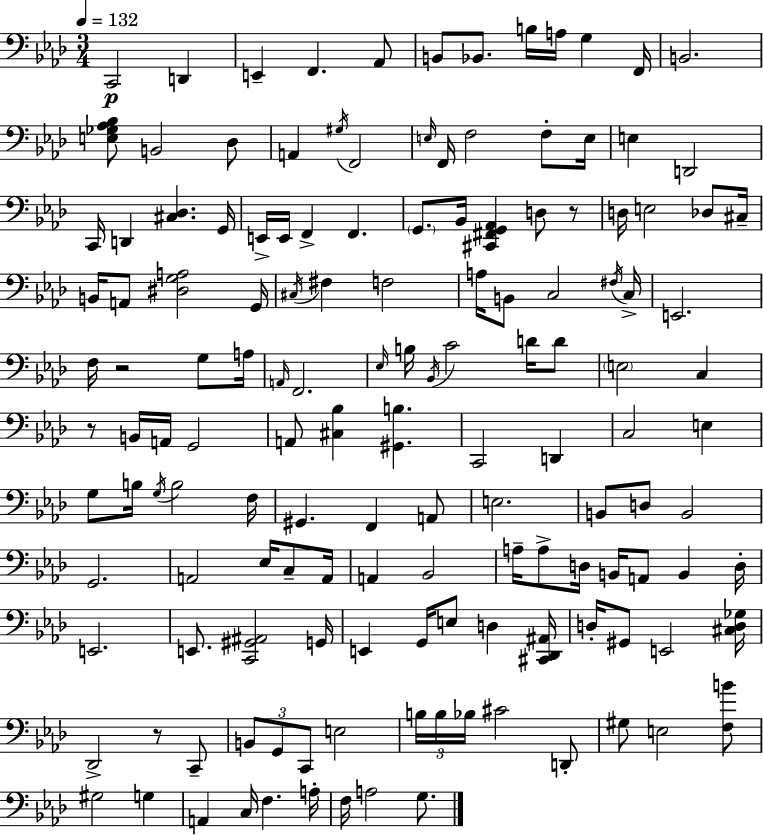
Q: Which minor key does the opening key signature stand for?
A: F minor